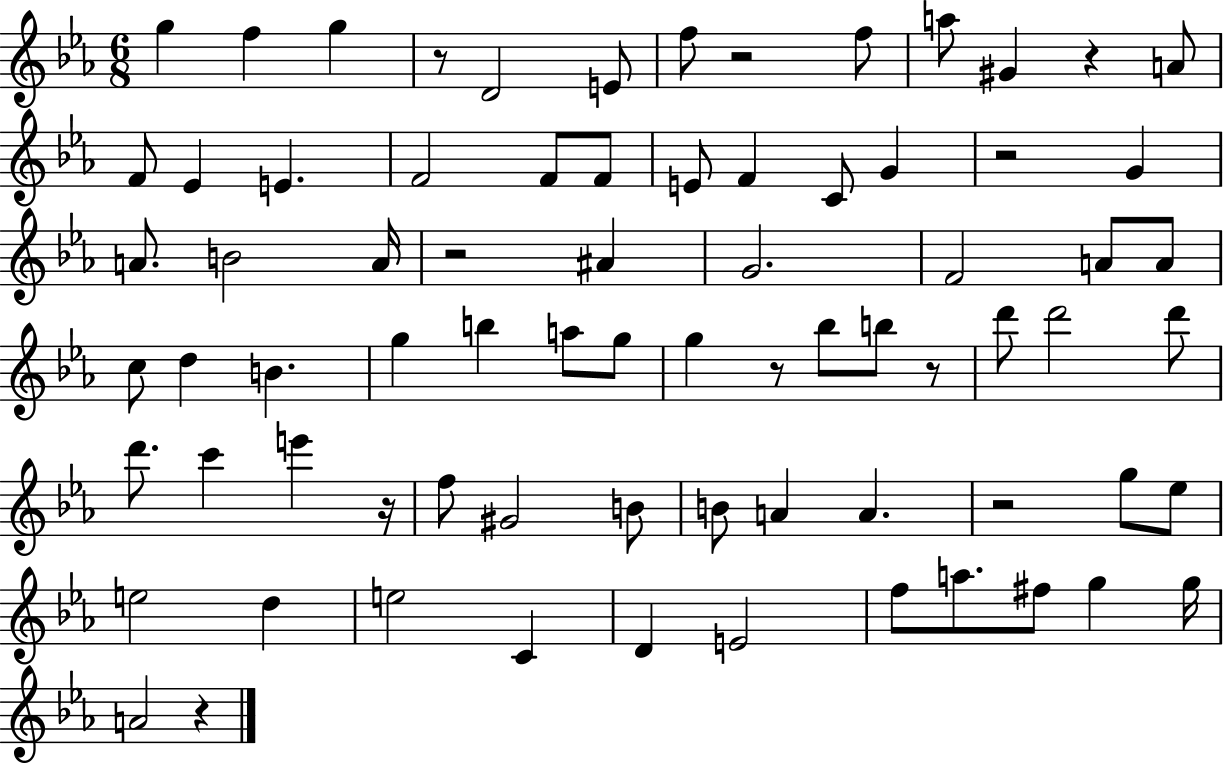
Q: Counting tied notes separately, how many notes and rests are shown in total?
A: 75